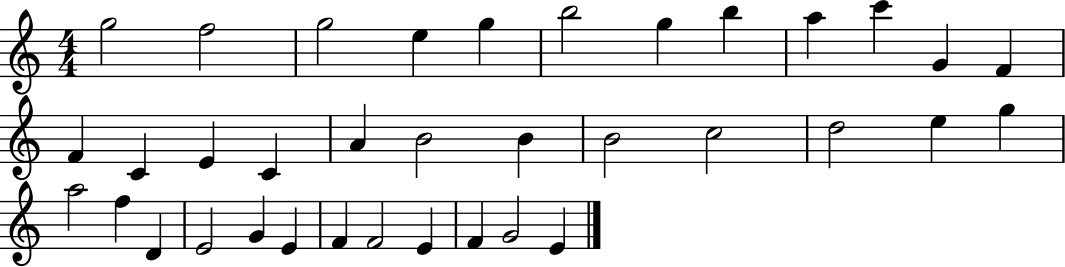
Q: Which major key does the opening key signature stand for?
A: C major